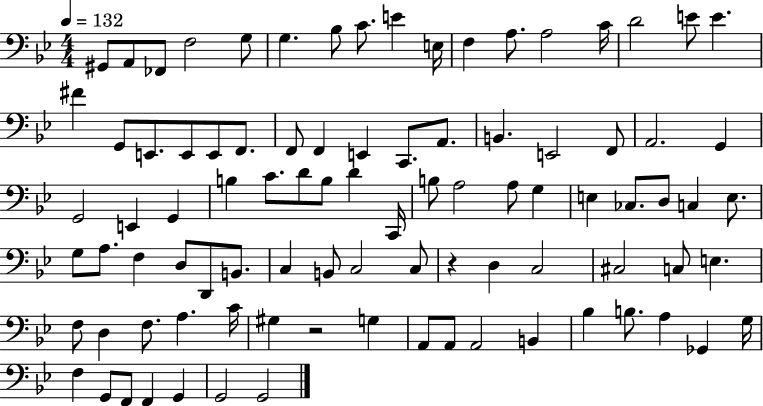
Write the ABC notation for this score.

X:1
T:
M:4/4
L:1/8
Q:1/4=132
K:Bb clef=bass
^G,, A,, _F,, =F,4 =G, | G,3 B, C3/2 =E2 =E,/2 | F,2 A,3/2 A,4 C/2 | D4 =E =E3 |
^F2 G,, =E,,3/2 =E,, =E,, =F,,3/2 | F,, F,,2 =E,,2 C,,3/2 A,,3/2 | =B,,3 =E,,4 F,, | A,,6 G,,2 |
G,,4 =E,,2 G,,2 | =B,2 C3/2 D =B, D2 C,,/2 | =B, A,4 A, G,2 | =E,2 _C,3/2 D, =C,2 =E,3/2 |
G, A,3/2 F,2 D, D,, =B,,3/2 | C,2 =B,, C,4 C, | z2 D,2 C,4 | ^C,4 =C, =E,3 |
F, D,2 F,3/2 A,3 C/2 | ^G,2 z4 =G,2 | A,, A,, A,,4 =B,,2 | B,2 =B,3/2 A,2 _G,,2 =G,/2 |
F,2 G,, F,, F,,2 G,,2 | G,,4 G,,4 |]